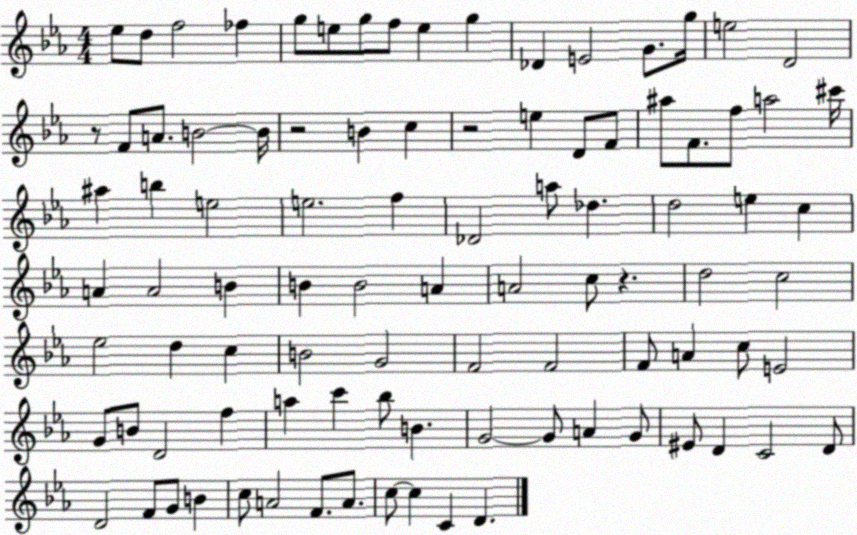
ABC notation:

X:1
T:
M:4/4
L:1/8
K:Eb
e d f4 _f2 | g =e g f =e2 g2 | _D2 =E4 G3/2 g/2 | =e4 D4 |
z F =A3/2 =B4- =B/2 | z4 =B2 c2 | z4 =e2 D F | ^a F3/2 f =a4 ^c'/2 |
^a2 =b2 =e4 | =e6 f2 | _D4 =a _d3 | d4 =e2 c2 |
=A2 =A4 =B2 | =B2 =B4 =A2 | =A4 c z3 | d4 c4 |
e4 d2 c2 | =B4 G4 | F4 F4 | F =A2 c =E4 |
G =B D4 f2 | =a2 c'2 b =B3 | G4- G =A2 G | ^E D2 C4 D |
D4 F G =B2 | c =A4 F3/2 =A3/2 | c- c2 C2 D3 |]